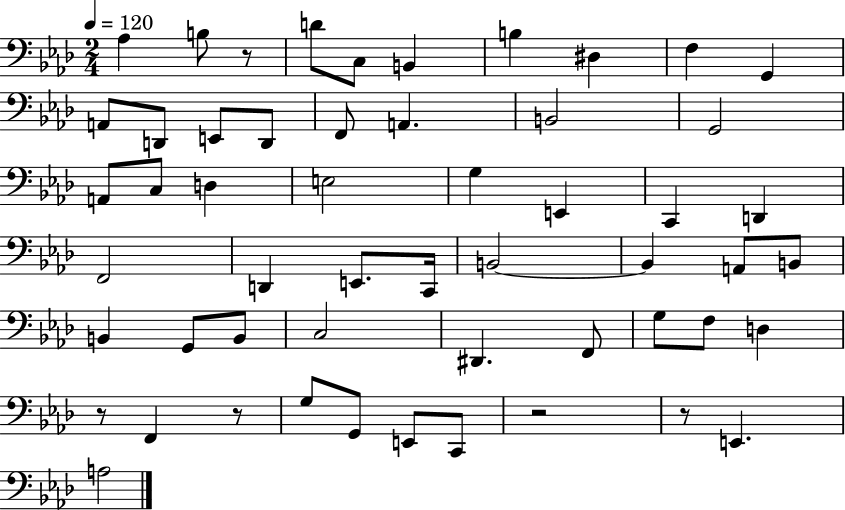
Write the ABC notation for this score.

X:1
T:
M:2/4
L:1/8
Q:1/4=120
K:Ab clef=bass
A,2 =B, z | =D C, =B,,2 | =B,2 ^D,2 | F,2 G,,2 |
=A,, =D,, =E,, =D,, | F,, =A,,3 | =B,,4 | G,,4 |
=A,, C, =D,2 | =E,4 | G,2 =E,,2 | C,,2 =D,,2 |
F,,4 | =D,,2 =E,,3/2 C,,/2 | =B,,4- | =B,,2 =A,, =B,, |
=B,,2 G,, =B,, | C,4 | ^D,,3 F,, | G, F, =D,2 |
z F,,2 z | G, G,, =E,, C,, | z4 | z =E,,3 |
=A,4 |]